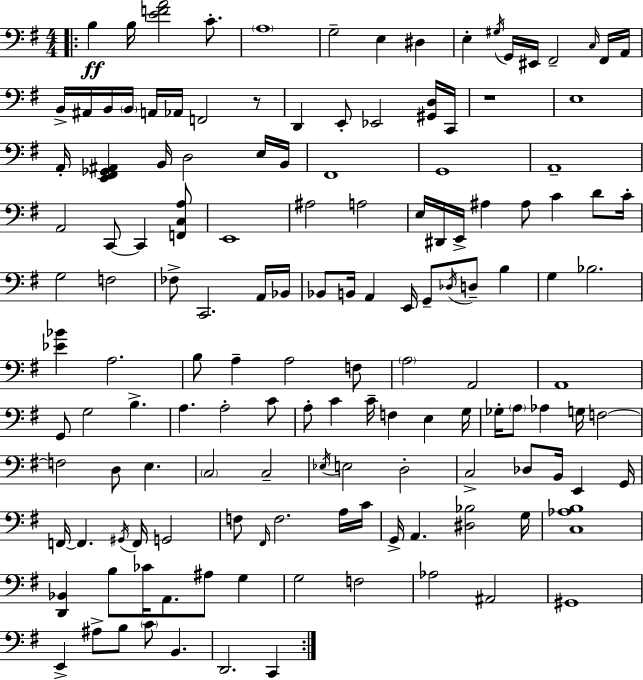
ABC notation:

X:1
T:
M:4/4
L:1/8
K:G clef=bass
|: !ff!B,2 B,/2 [E=FA]4 .C3/2 | A,8 | !tenuto!G,4 E,2 ^D,2 | .E,2 {/^G,/2} =G,,/2 ^E,,/2 !tenuto!F,,4 {C,/2} F,,/2 A,,/2 |
!accent!B,,/2 ^A,,/2 B,,/2 B,,/2 =A,,/2 _A,,/2 =F,,4 z | D,,2 .E,, _E,,4 [^G,,D,]/2 C,,/2 | z8 | E,8 |
.A,,/2 [E,,F,,_G,,^A,,]2 B,,/2 D,4 E,/2 B,,/2 | F,,8 | G,,8 | !tenuto!A,,8 |
A,,4 C,,- C,,2 [=F,,C,A,] | E,,8 | ^A,4 =A,4 | E,/2 ^D,,/2 !accent!E,,/2 ^A,2 ^A, C2 =D .C/2 |
G,4 =F,4 | !accent!_F, C,,6 A,,/2 _B,,/2 | _B,, =B,,/2 A,,2 E,,/2 !tenuto!G,, {/_D,/2} !tenuto!=D, =B,2 | G,2 _B,6 |
[_E_B]2 A,6 | B, !tenuto!A,2 A,4 =F, | A,4 A,,4 | A,,8 |
G,, G,4 !accent!B,3 | A,3 .A,4 C | .A, C2 !tenuto!C/2 =F,2 E,2 G,/2 | ._G,/2 A, _A,2 =G,/2 =F,4- |
=F,4 D, E,3 | C,4 !tenuto!C,4 | {/_E,/2} =E,4 .D,4 | !accent!C,4 _D, B,,/2 E,,2 G,,/2 |
=F,,/2- =F,,3 {/^G,,/2} =F,,/2 =G,,4 | =F, {^F,,/2} =F,6 A,/2 C/2 | !accent!G,,/2 A,,3 [^D,_B,]4 G,/2 | [C,_A,B,]8 |
[D,,_B,,]2 =B, _C/2 A,,3/2 ^A, G,2 | G,4 =F,4 | _A,4 ^A,,4 | ^G,,8 |
!accent!E,,2 !accent!^A, B, C B,,3 | D,,6 C,,2 :|